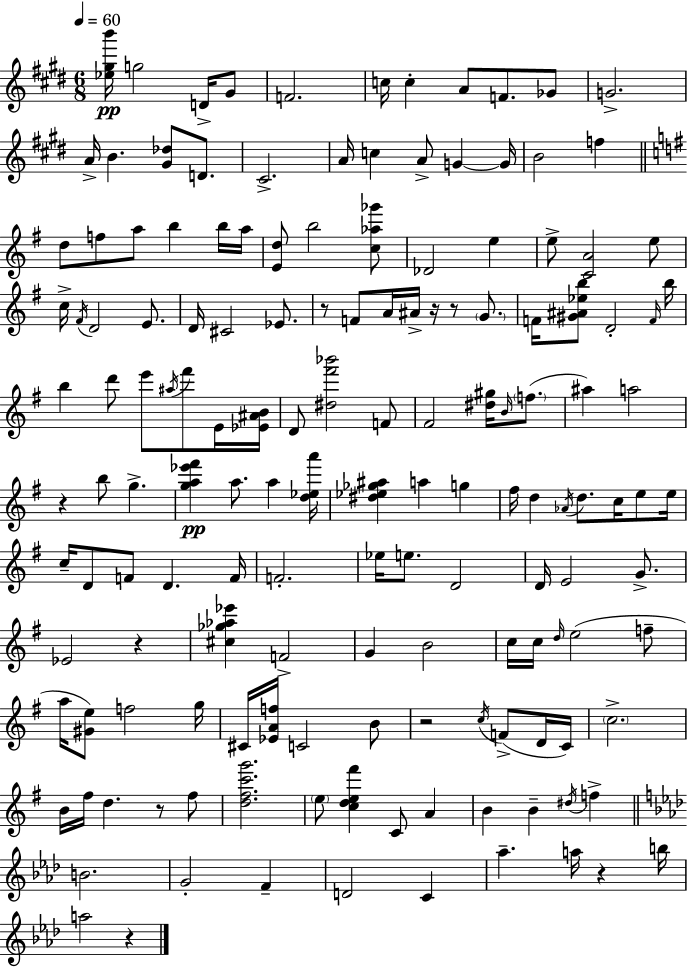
[Eb5,G#5,B6]/s G5/h D4/s G#4/e F4/h. C5/s C5/q A4/e F4/e. Gb4/e G4/h. A4/s B4/q. [G#4,Db5]/e D4/e. C#4/h. A4/s C5/q A4/e G4/q G4/s B4/h F5/q D5/e F5/e A5/e B5/q B5/s A5/s [E4,D5]/e B5/h [C5,Ab5,Gb6]/e Db4/h E5/q E5/e [C4,A4]/h E5/e C5/s {F#4/s} D4/h E4/e. D4/s C#4/h Eb4/e. R/e F4/e A4/s A#4/s R/s R/e G4/e. F4/s [G#4,A#4,Eb5,B5]/e D4/h {F4/s} B5/s B5/q D6/e E6/e {A#5/s} F#6/e E4/s [Eb4,A#4,B4]/s D4/e [D#5,F#6,Bb6]/h F4/e F#4/h [D#5,G#5]/s {B4/s} F5/e. A#5/q A5/h R/q B5/e G5/q. [G5,A5,Eb6,F#6]/q A5/e. A5/q [D5,Eb5,A6]/s [D#5,Eb5,Gb5,A#5]/q A5/q G5/q F#5/s D5/q {Ab4/s} D5/e. C5/s E5/e E5/s C5/s D4/e F4/e D4/q. F4/s F4/h. Eb5/s E5/e. D4/h D4/s E4/h G4/e. Eb4/h R/q [C#5,Gb5,Ab5,Eb6]/q F4/h G4/q B4/h C5/s C5/s {D5/s} E5/h F5/e A5/s [G#4,E5]/e F5/h G5/s C#4/s [Eb4,A4,F5]/s C4/h B4/e R/h {C5/s} F4/e D4/s C4/s C5/h. B4/s F#5/s D5/q. R/e F#5/e [D5,F#5,C6,G6]/h. E5/e [C5,D5,E5,F#6]/q C4/e A4/q B4/q B4/q {D#5/s} F5/q B4/h. G4/h F4/q D4/h C4/q Ab5/q. A5/s R/q B5/s A5/h R/q